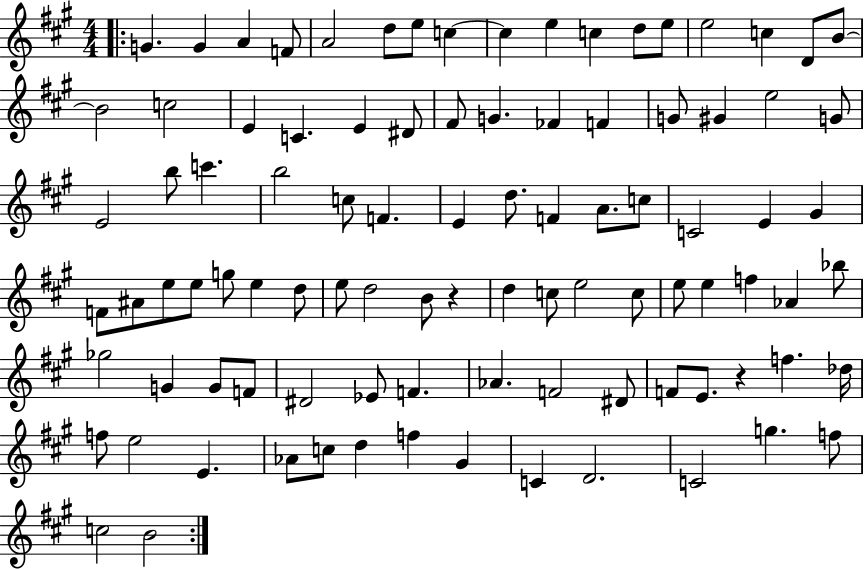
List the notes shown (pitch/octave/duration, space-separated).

G4/q. G4/q A4/q F4/e A4/h D5/e E5/e C5/q C5/q E5/q C5/q D5/e E5/e E5/h C5/q D4/e B4/e B4/h C5/h E4/q C4/q. E4/q D#4/e F#4/e G4/q. Fb4/q F4/q G4/e G#4/q E5/h G4/e E4/h B5/e C6/q. B5/h C5/e F4/q. E4/q D5/e. F4/q A4/e. C5/e C4/h E4/q G#4/q F4/e A#4/e E5/e E5/e G5/e E5/q D5/e E5/e D5/h B4/e R/q D5/q C5/e E5/h C5/e E5/e E5/q F5/q Ab4/q Bb5/e Gb5/h G4/q G4/e F4/e D#4/h Eb4/e F4/q. Ab4/q. F4/h D#4/e F4/e E4/e. R/q F5/q. Db5/s F5/e E5/h E4/q. Ab4/e C5/e D5/q F5/q G#4/q C4/q D4/h. C4/h G5/q. F5/e C5/h B4/h